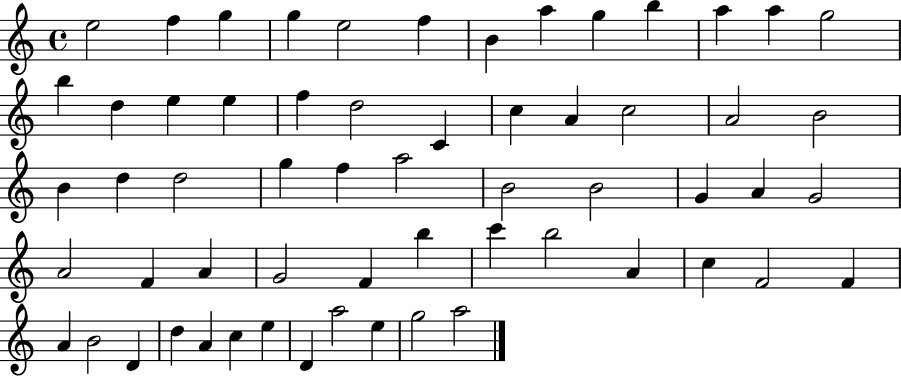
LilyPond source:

{
  \clef treble
  \time 4/4
  \defaultTimeSignature
  \key c \major
  e''2 f''4 g''4 | g''4 e''2 f''4 | b'4 a''4 g''4 b''4 | a''4 a''4 g''2 | \break b''4 d''4 e''4 e''4 | f''4 d''2 c'4 | c''4 a'4 c''2 | a'2 b'2 | \break b'4 d''4 d''2 | g''4 f''4 a''2 | b'2 b'2 | g'4 a'4 g'2 | \break a'2 f'4 a'4 | g'2 f'4 b''4 | c'''4 b''2 a'4 | c''4 f'2 f'4 | \break a'4 b'2 d'4 | d''4 a'4 c''4 e''4 | d'4 a''2 e''4 | g''2 a''2 | \break \bar "|."
}